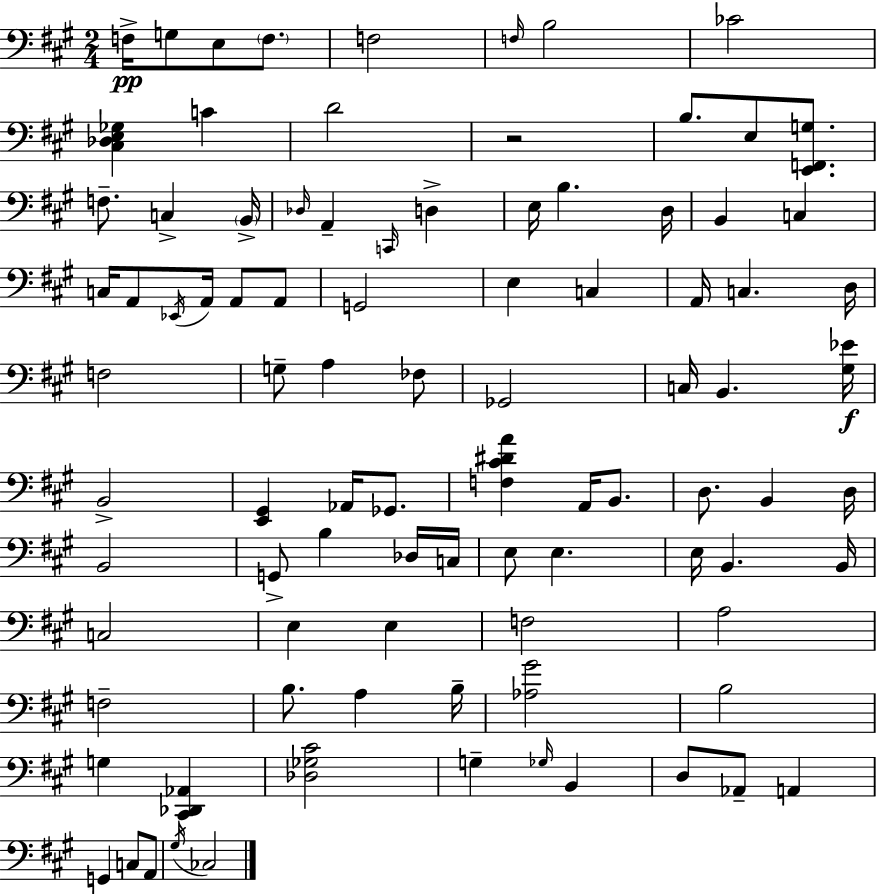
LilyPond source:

{
  \clef bass
  \numericTimeSignature
  \time 2/4
  \key a \major
  f16->\pp g8 e8 \parenthesize f8. | f2 | \grace { f16 } b2 | ces'2 | \break <cis des e ges>4 c'4 | d'2 | r2 | b8. e8 <e, f, g>8. | \break f8.-- c4-> \parenthesize b,16-> | \grace { des16 } a,4-- \grace { c,16 } d4-> | e16 b4. d16 | b,4 c4 | \break c16 a,8 \acciaccatura { ees,16 } a,16 a,8 a,8 | g,2 | e4 c4 | a,16 c4. d16 | \break f2 | g8-- a4 fes8 | ges,2 | c16 b,4. <gis ees'>16\f | \break b,2-> | <e, gis,>4 aes,16 ges,8. | <f cis' dis' a'>4 a,16 b,8. | d8. b,4 d16 | \break b,2 | g,8-> b4 des16 c16 | e8 e4. | e16 b,4. b,16 | \break c2 | e4 e4 | f2 | a2 | \break f2-- | b8. a4 b16-- | <aes gis'>2 | b2 | \break g4 <cis, des, aes,>4 | <des ges cis'>2 | g4-- \grace { ges16 } b,4 | d8 aes,8-- a,4 | \break g,4 c8 a,8 | \acciaccatura { gis16 } ces2 | \bar "|."
}